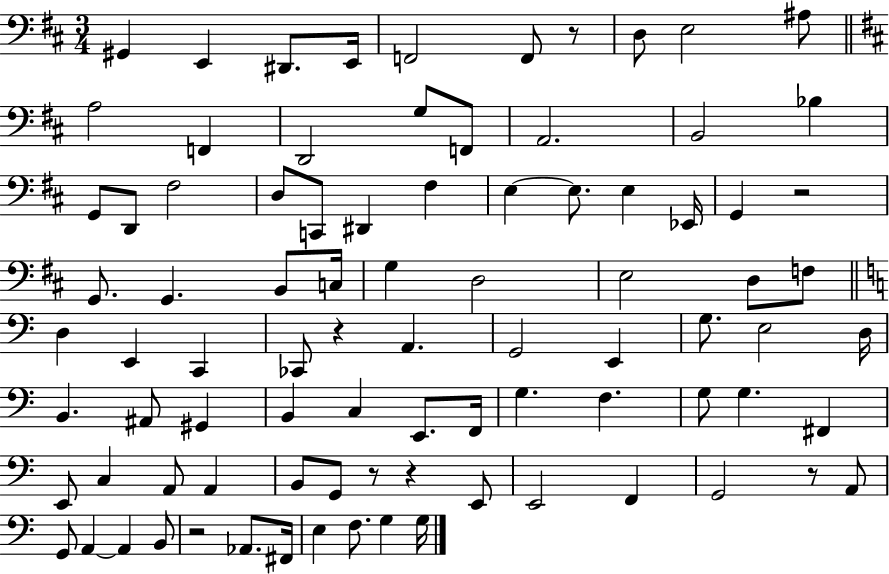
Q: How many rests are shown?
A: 7